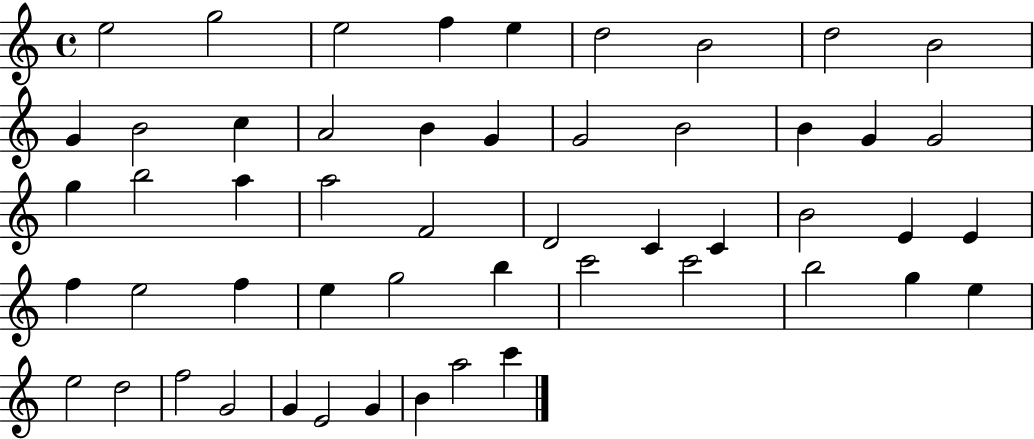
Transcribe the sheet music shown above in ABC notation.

X:1
T:
M:C
L:1/8
K:C
e4 g4 | e4 f2 e2 | d4 B4 | d4 B4 |
G2 B4 c2 | A4 B2 G2 | G4 B4 | B2 G2 G4 |
g2 b4 a2 | a4 F4 | D4 C2 C2 | B4 E2 E2 |
f2 e4 f2 | e2 g4 b2 | c'4 c'4 | b4 g2 e2 |
e4 d4 | f4 G4 | G2 E4 G2 | B2 a4 c'2 |]